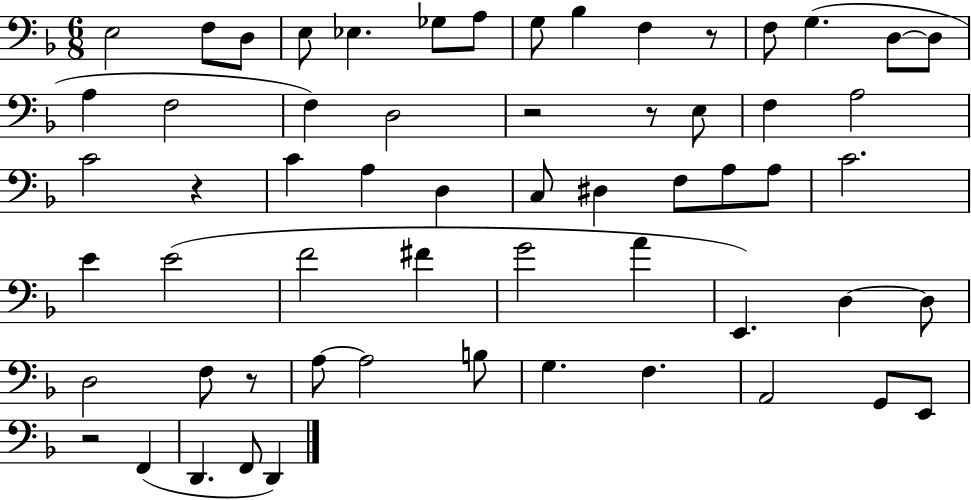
{
  \clef bass
  \numericTimeSignature
  \time 6/8
  \key f \major
  e2 f8 d8 | e8 ees4. ges8 a8 | g8 bes4 f4 r8 | f8 g4.( d8~ d8 | \break a4 f2 | f4) d2 | r2 r8 e8 | f4 a2 | \break c'2 r4 | c'4 a4 d4 | c8 dis4 f8 a8 a8 | c'2. | \break e'4 e'2( | f'2 fis'4 | g'2 a'4 | e,4.) d4~ d8 | \break d2 f8 r8 | a8~ a2 b8 | g4. f4. | a,2 g,8 e,8 | \break r2 f,4( | d,4. f,8 d,4) | \bar "|."
}